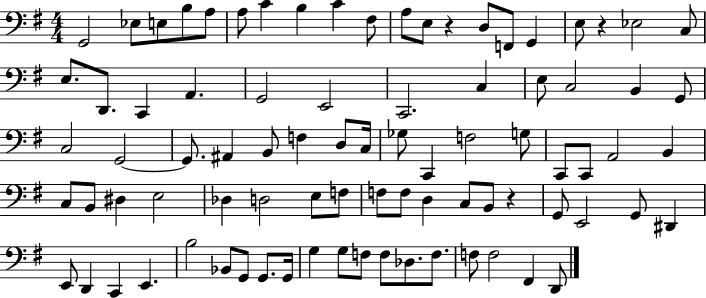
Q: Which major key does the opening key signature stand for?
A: G major